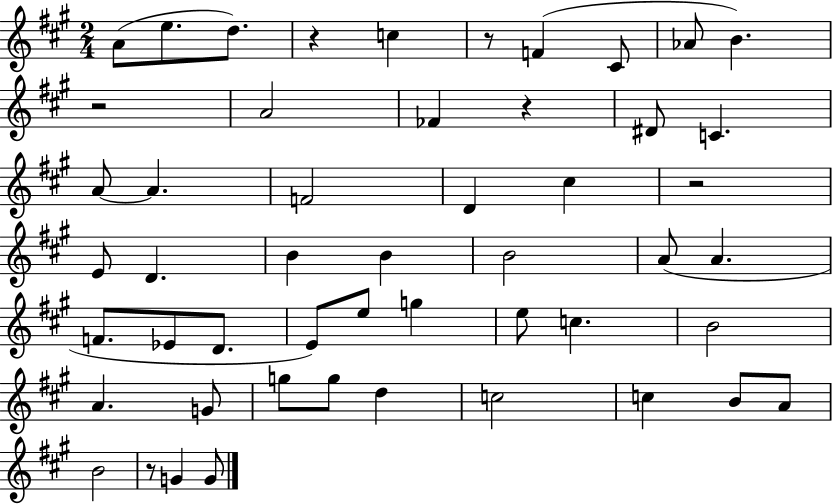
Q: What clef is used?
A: treble